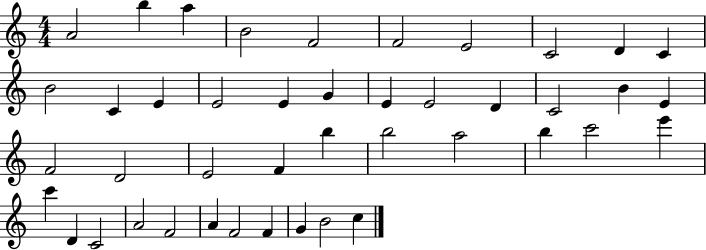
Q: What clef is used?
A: treble